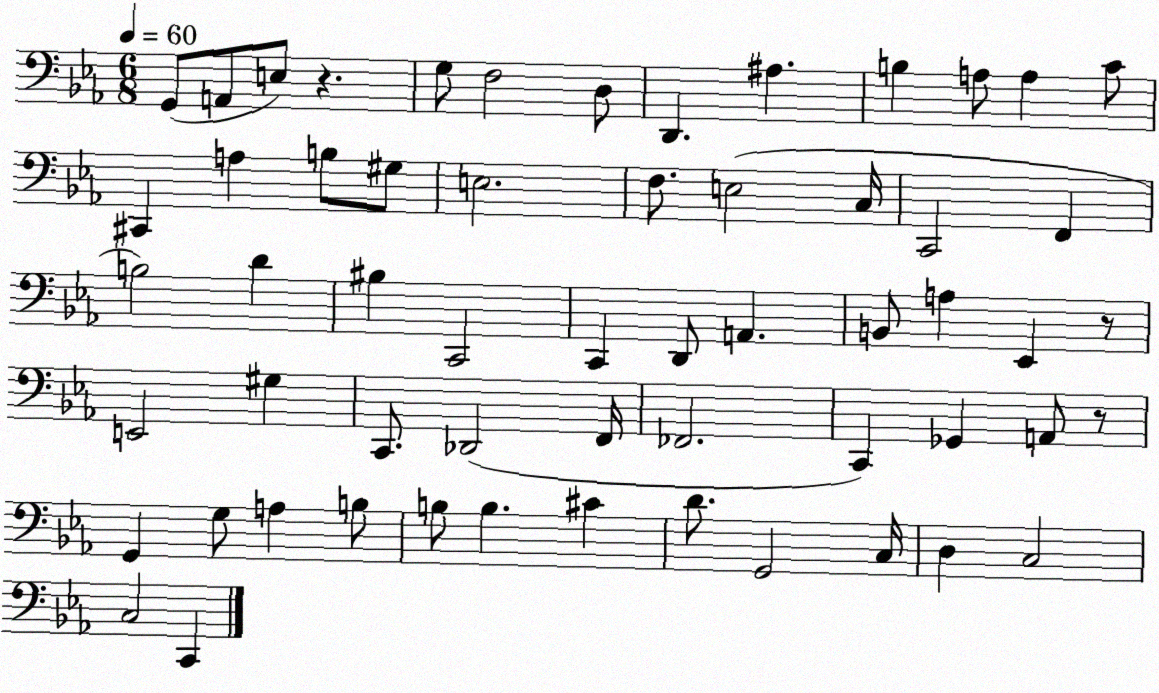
X:1
T:
M:6/8
L:1/8
Q:1/4=60
K:Eb clef=bass
(G,, =A,, =E,) z3 | G, F,4 D, | D,,3 ^A,3 | =B,2 =A, =A,2 C |
^C,,2 =A,2 =B, ^G, | =E,6 | F,3/2 (=E,4 C,/2 | C,,4 F,,2 |
=B,4) D2 | ^B,2 C,,4 | C,,2 D,, =A,,3 | =B,, =A,2 E,,2 z |
=E,,4 ^G,2 | C,,3/2 (_D,,4 F,,/2 | _F,,6 | C,,2) _G,,2 =A,, z |
G,,2 G, =A,2 =B, | =B, =B,3 ^C2 | D3/2 G,,4 C,/2 | D,2 C,4 |
C,4 C,,2 |]